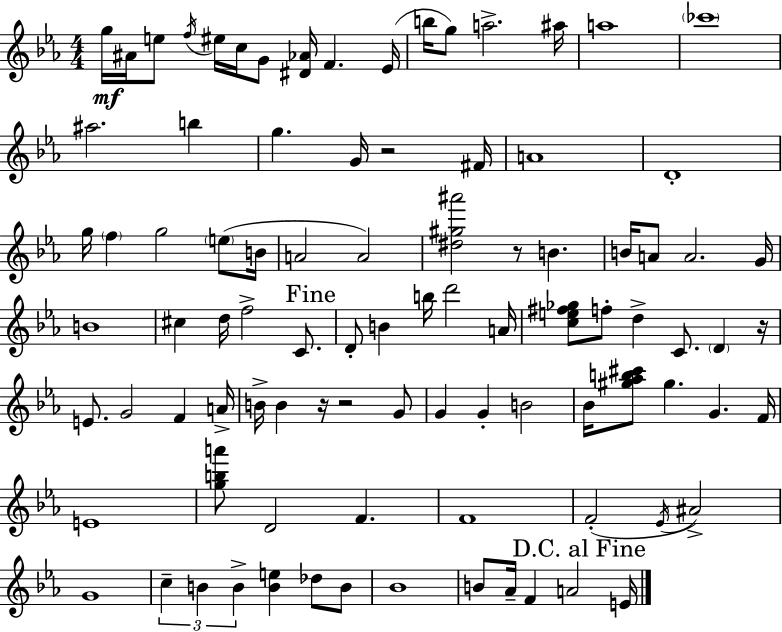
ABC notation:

X:1
T:
M:4/4
L:1/8
K:Eb
!mf!g/2 ^A/2 =e {/f/2} ^e/2 c/2 G [^D_A]/2 F3 (_E/2 | =b/2 g) !accent!=a6 ^a/2 | =a8 | _c'8 |
^a6 =b2 | g3 G/2 z4 ^F/2 | =A8 | .D8 |
g/2 f2 g4 (=e =B/2 | =A4 =A4) | [^d^g^a']4 z =B3 | =B/2 =A =A6 G/2 |
=B8 | ^c2 d/2 !accent!f4 =C3/2 "^Fine"| .D =B2 =b/2 d'4 =A/2 | [c=e^f_g] .=f !accent!d2 C3/2 D2 z/2 |
=E3/2 G4 F2 !accent!=A/2 | !accent!=B/2 =B2 z/2 z4 G | G2 .G2 =B4 | B/2 [^ga=b^c'] ^g3 =G3 F/2 |
=E8 | [g=b=a'] D4 F3 | F8 | (.F4 {/E/2} !accent!^A4) |
G8 | (3!tenuto!c2 =B2 !accent!=B2 [=B=e]2 _d =B | B8 | =B !tenuto!A/2 F2 =A4 =E/2 "^D.C. al Fine"|]